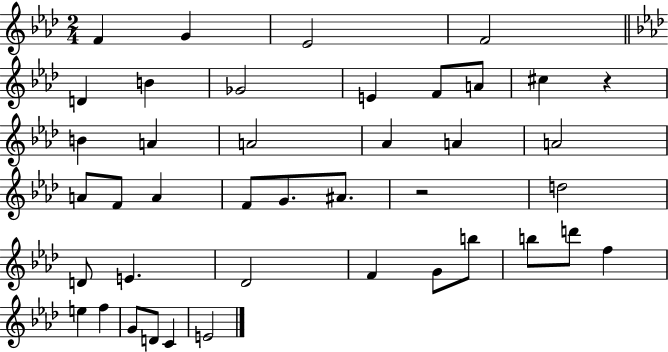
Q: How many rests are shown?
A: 2